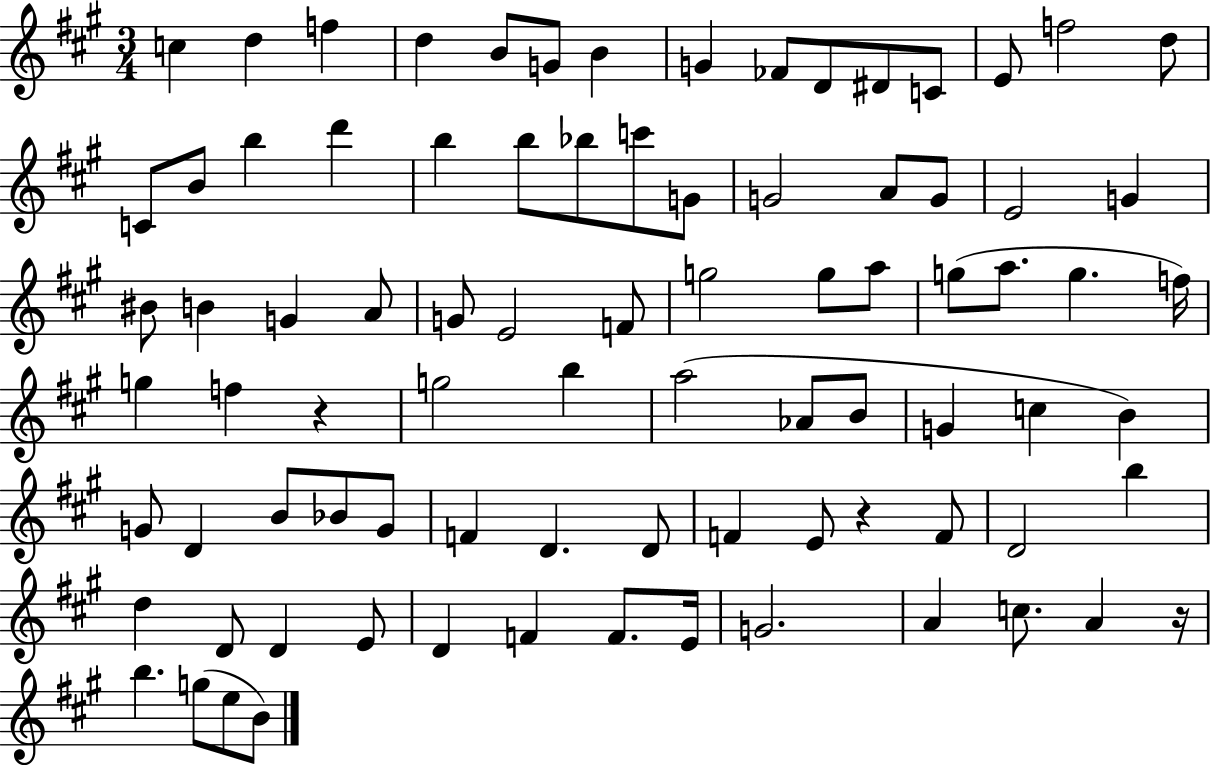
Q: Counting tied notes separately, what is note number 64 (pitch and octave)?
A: F4